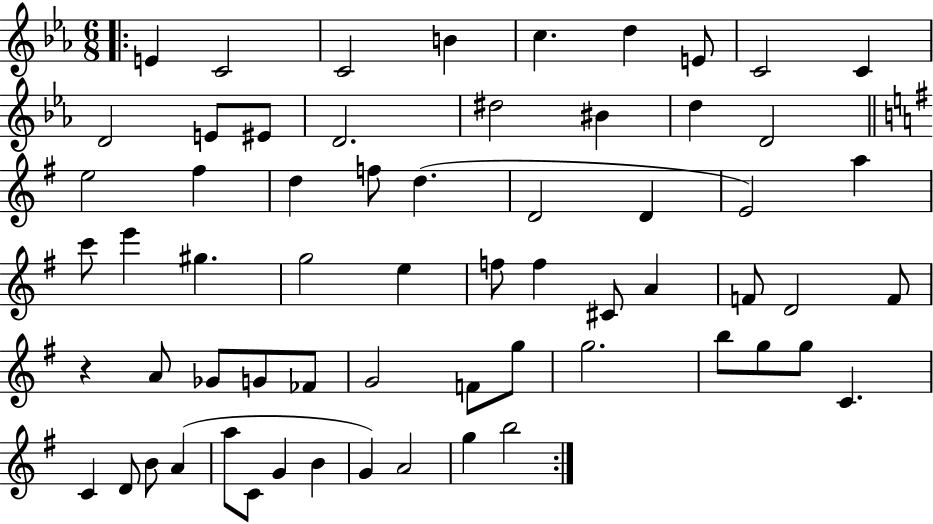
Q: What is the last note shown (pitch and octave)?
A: B5